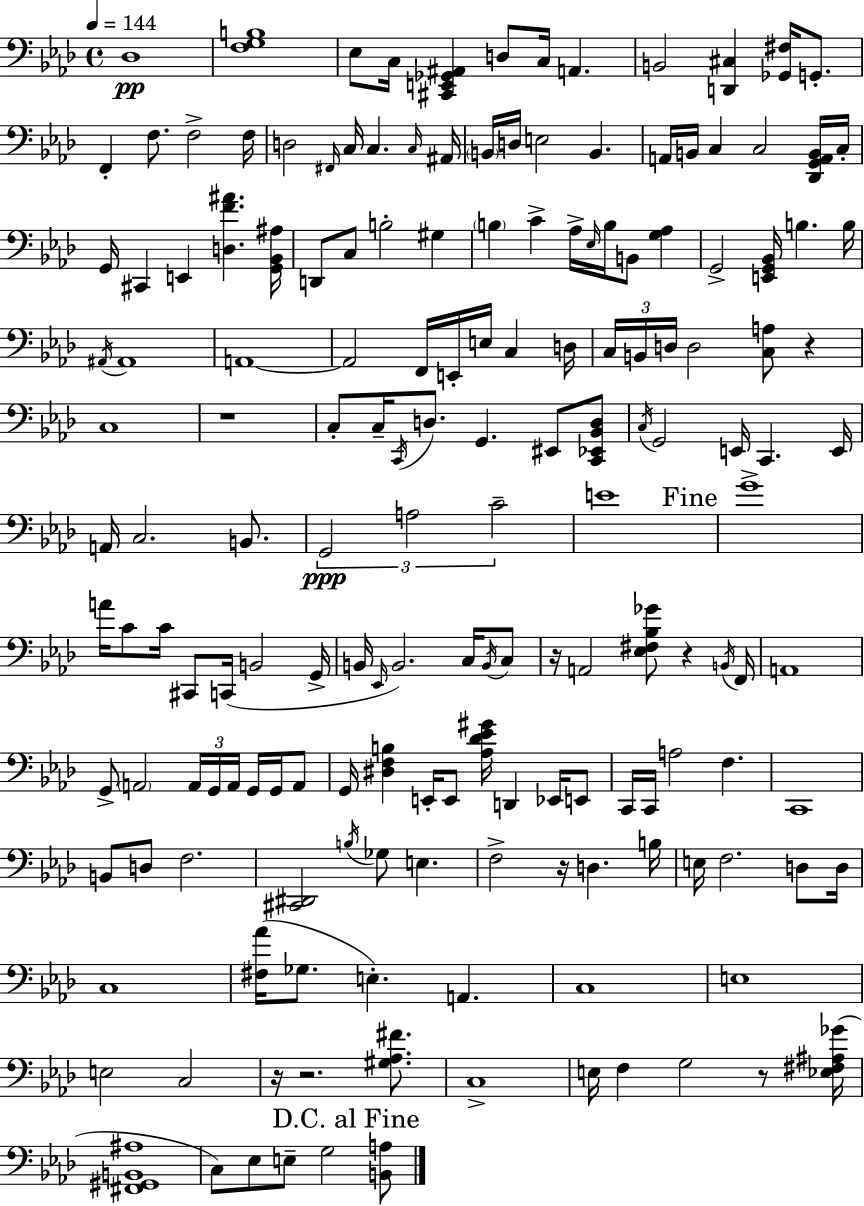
Db3/w [F3,G3,B3]/w Eb3/e C3/s [C#2,E2,Gb2,A#2]/q D3/e C3/s A2/q. B2/h [D2,C#3]/q [Gb2,F#3]/s G2/e. F2/q F3/e. F3/h F3/s D3/h {F#2/s} C3/s C3/q. {C3/s} A#2/s B2/s D3/s E3/h B2/q. A2/s B2/s C3/q C3/h [Db2,G2,A2,B2]/s C3/s G2/s C#2/q E2/q [D3,F4,A#4]/q. [G2,Bb2,A#3]/s D2/e C3/e B3/h G#3/q B3/q C4/q Ab3/s {Eb3/s} B3/s B2/e [G3,Ab3]/q G2/h [E2,G2,Bb2]/s B3/q. B3/s {A#2/s} A#2/w A2/w A2/h F2/s E2/s E3/s C3/q D3/s 3(C3/s B2/s D3/s) D3/h [C3,A3]/e R/q C3/w R/w C3/e C3/s {C2/s} D3/e. G2/q. E#2/e [C2,Eb2,Bb2,D3]/e {C3/s} G2/h E2/s C2/q. E2/s A2/s C3/h. B2/e. 3(G2/h A3/h C4/h) E4/w G4/w A4/s C4/e C4/s C#2/e C2/s B2/h G2/s B2/s {Eb2/s} B2/h. C3/s {B2/s} C3/e R/s A2/h [Eb3,F#3,Bb3,Gb4]/e R/q {B2/s} F2/s A2/w G2/e A2/h 3(A2/s G2/s A2/s) G2/s G2/s A2/e G2/s [D#3,F3,B3]/q E2/s E2/e [Ab3,Db4,Eb4,G#4]/s D2/q Eb2/s E2/e C2/s C2/s A3/h F3/q. C2/w B2/e D3/e F3/h. [C#2,D#2]/h {B3/s} Gb3/e E3/q. F3/h R/s D3/q. B3/s E3/s F3/h. D3/e D3/s C3/w [F#3,Ab4]/s Gb3/e. E3/q. A2/q. C3/w E3/w E3/h C3/h R/s R/h. [G#3,Ab3,F#4]/e. C3/w E3/s F3/q G3/h R/e [Eb3,F#3,A#3,Gb4]/s [F#2,G#2,B2,A#3]/w C3/e Eb3/e E3/e G3/h [B2,A3]/e